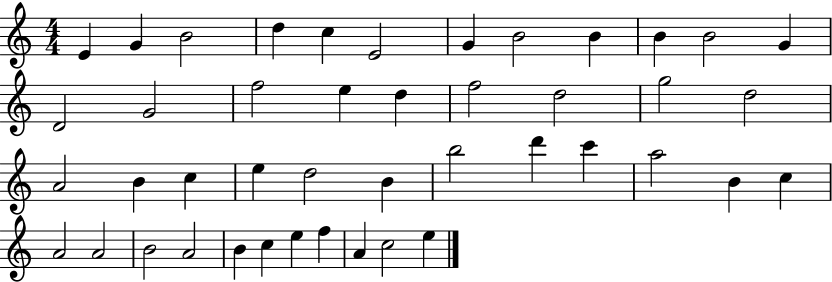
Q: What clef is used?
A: treble